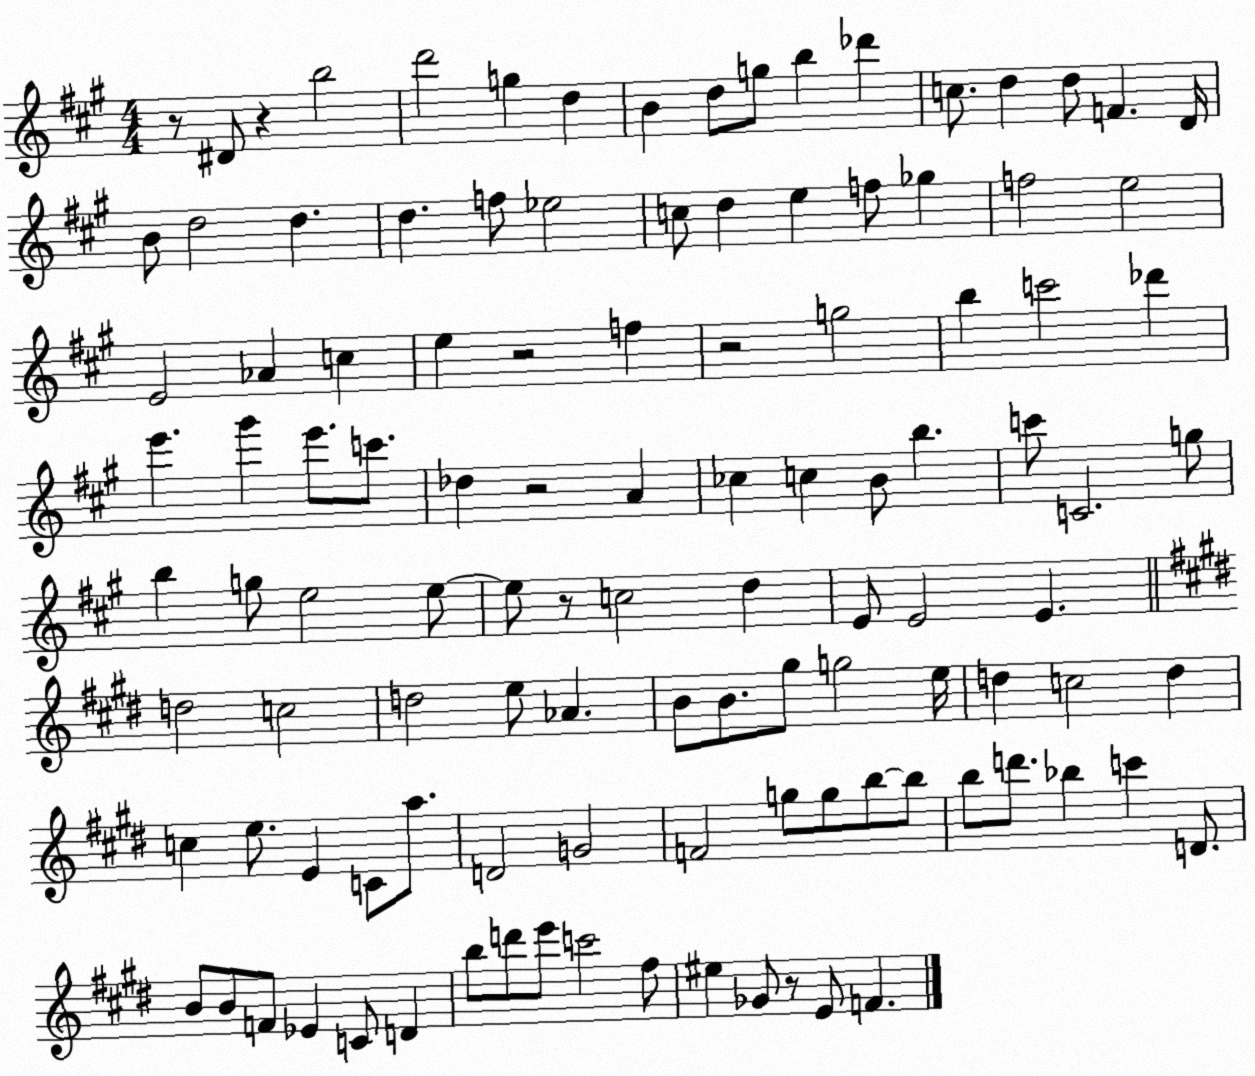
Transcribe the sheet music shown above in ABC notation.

X:1
T:
M:4/4
L:1/8
K:A
z ^D z2 b4 | d'4 =g2 d2 | B2 d =g b2 _d'2 | =c3/2 d2 d =F3 D/2 |
B d4 d3 | d3 =f _e4 | =c d2 e2 =f _g2 | =f4 e4 |
E4 _A2 =c2 | e2 z4 =f2 | z4 =g4 | b2 =c'4 _d'2 |
e'3 g'2 e'3/2 =c'3/2 | _d2 z4 A2 | _c2 =c2 B b3 | =c' =C6 =g |
b2 =g e4 e- | e z =c4 d2 | E E4 E3 ||
K:E
=d4 =c4 | =d4 e _A3 | B B3/2 g =g4 e/2 | =d2 =c4 =d2 |
=c2 e3/2 E2 =C a3/2 | =D4 =G4 | =F4 =g =g b- b | b =d'3/2 _b2 =c'2 =D3/2 |
B B =F _E2 =C =D2 | b =d' e' =c'4 f | ^e2 _G z =E =F3 |]